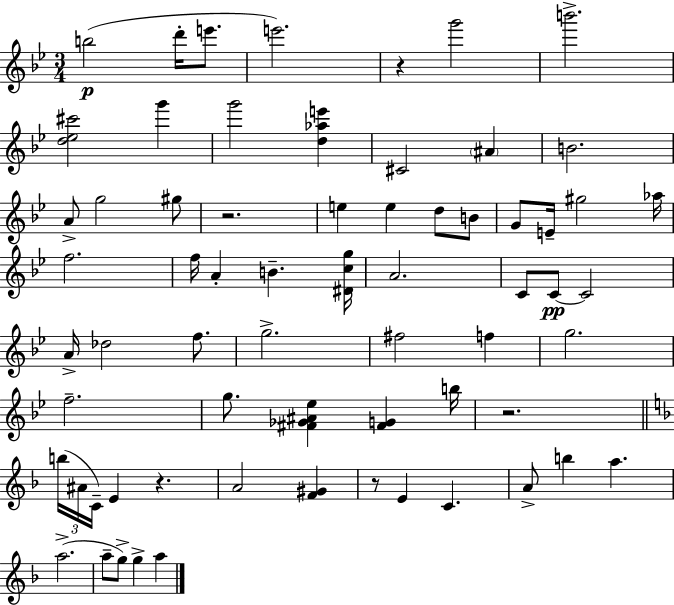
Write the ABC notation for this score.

X:1
T:
M:3/4
L:1/8
K:Bb
(!p!=b4 .d'/2 =e'3/2 | =e'6) | z2 g'4 | !accent!=b'6 |
[de^c']4 g'2 | g'4 [d_a=e']2 | ^C4 ^A2 | =B6 |
!accent!A g4 ^g | z6 | =e2 =e2 d =B | G !tenuto!=E/2 ^g4 _a/2 |
f6 | f/2 .A2 !tenuto!=B3 [^Dcg]/2 | A6 | C !pp!C- C4 |
!accent!A/2 _d4 f3/2 | !accent!g6 | ^f4 =f2 | g6 |
!tenuto!f6 | g3/2 [^F_G^Ae]2 [^F=G]2 =b/2 | z6 ||
K:Dm
(3(=b/2 ^A/2 !tenuto!C/2) E2 z3 | A4 [F^G]2 | z E2 C3 | !accent!A =b2 a3 |
(!accent!a6 | !tenuto!a !accent!g) !accent!g2 a2 |]